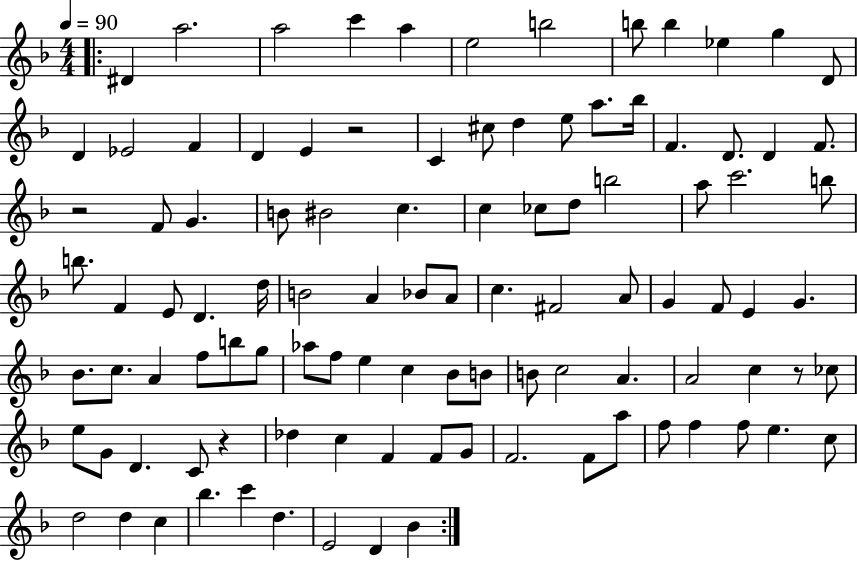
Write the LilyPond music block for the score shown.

{
  \clef treble
  \numericTimeSignature
  \time 4/4
  \key f \major
  \tempo 4 = 90
  \repeat volta 2 { \bar ".|:" dis'4 a''2. | a''2 c'''4 a''4 | e''2 b''2 | b''8 b''4 ees''4 g''4 d'8 | \break d'4 ees'2 f'4 | d'4 e'4 r2 | c'4 cis''8 d''4 e''8 a''8. bes''16 | f'4. d'8. d'4 f'8. | \break r2 f'8 g'4. | b'8 bis'2 c''4. | c''4 ces''8 d''8 b''2 | a''8 c'''2. b''8 | \break b''8. f'4 e'8 d'4. d''16 | b'2 a'4 bes'8 a'8 | c''4. fis'2 a'8 | g'4 f'8 e'4 g'4. | \break bes'8. c''8. a'4 f''8 b''8 g''8 | aes''8 f''8 e''4 c''4 bes'8 b'8 | b'8 c''2 a'4. | a'2 c''4 r8 ces''8 | \break e''8 g'8 d'4. c'8 r4 | des''4 c''4 f'4 f'8 g'8 | f'2. f'8 a''8 | f''8 f''4 f''8 e''4. c''8 | \break d''2 d''4 c''4 | bes''4. c'''4 d''4. | e'2 d'4 bes'4 | }
}